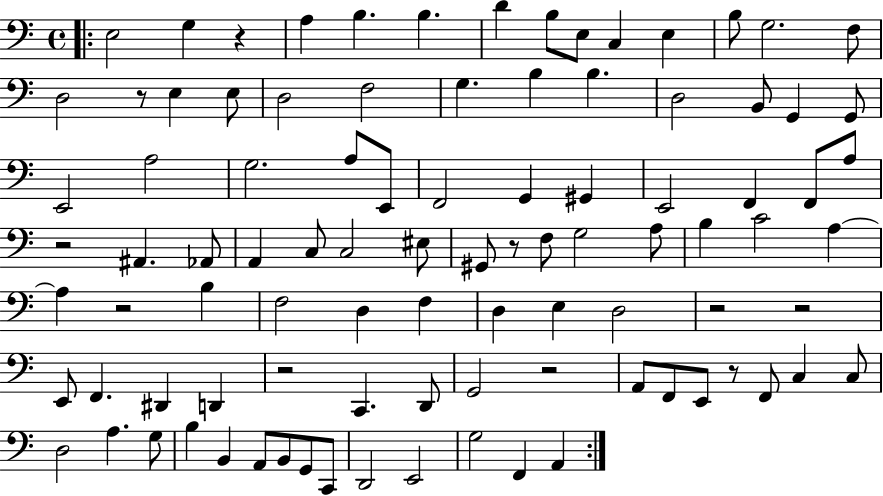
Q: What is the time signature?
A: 4/4